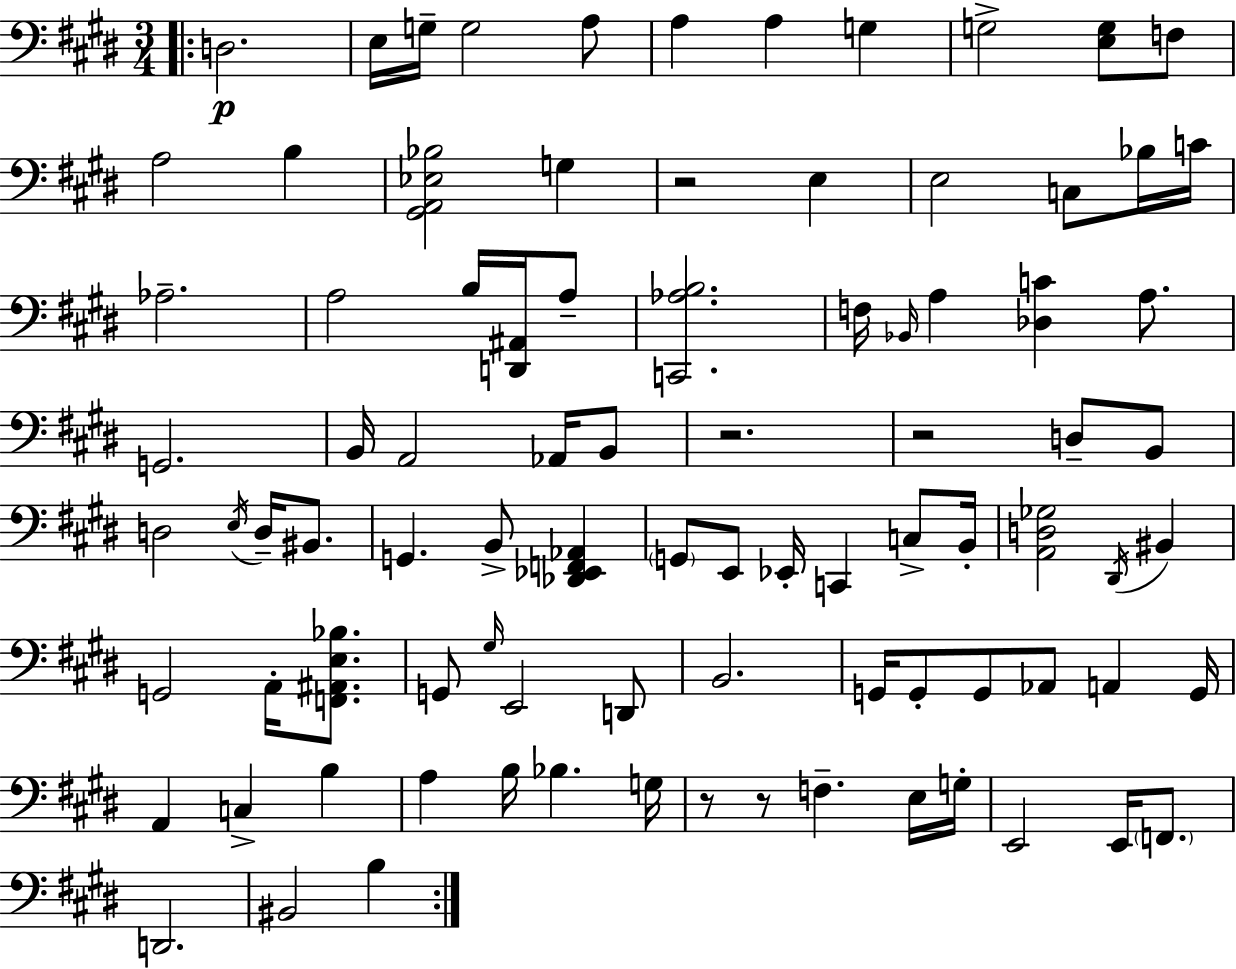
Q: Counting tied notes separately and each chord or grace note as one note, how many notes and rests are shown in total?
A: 89